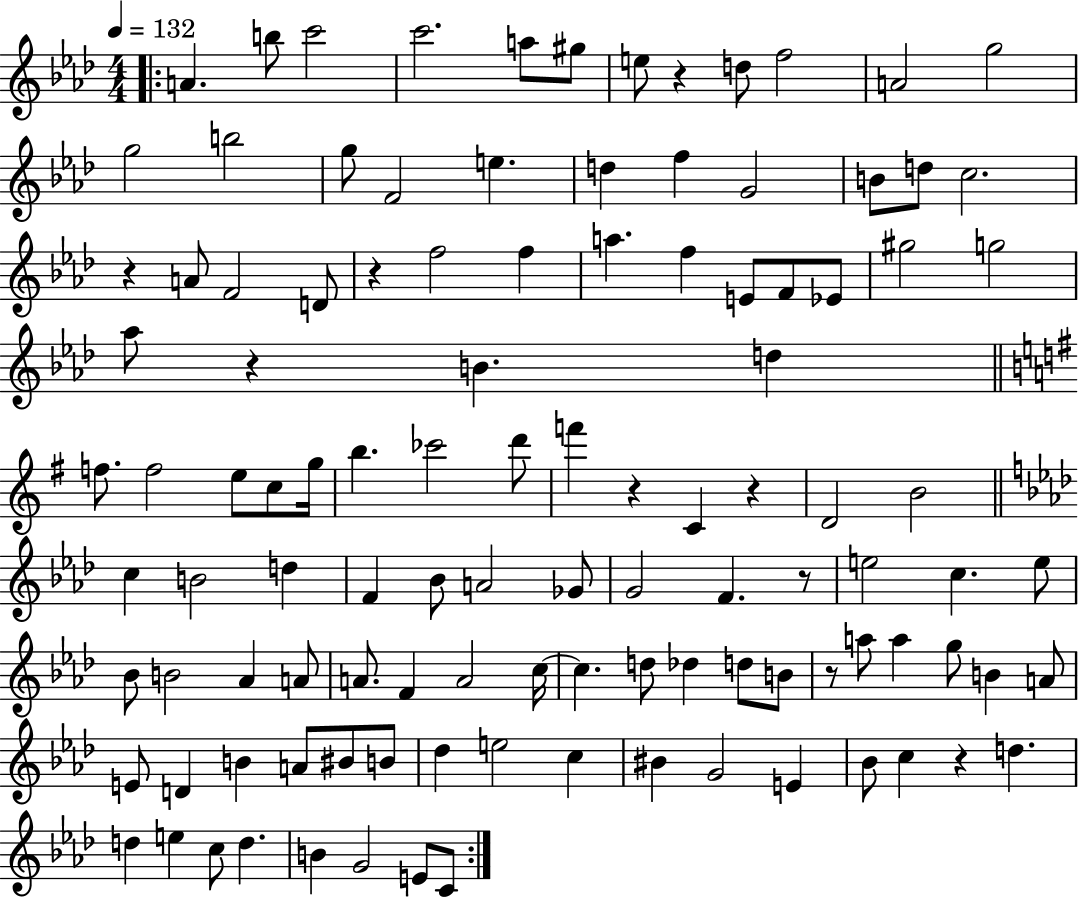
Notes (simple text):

A4/q. B5/e C6/h C6/h. A5/e G#5/e E5/e R/q D5/e F5/h A4/h G5/h G5/h B5/h G5/e F4/h E5/q. D5/q F5/q G4/h B4/e D5/e C5/h. R/q A4/e F4/h D4/e R/q F5/h F5/q A5/q. F5/q E4/e F4/e Eb4/e G#5/h G5/h Ab5/e R/q B4/q. D5/q F5/e. F5/h E5/e C5/e G5/s B5/q. Cb6/h D6/e F6/q R/q C4/q R/q D4/h B4/h C5/q B4/h D5/q F4/q Bb4/e A4/h Gb4/e G4/h F4/q. R/e E5/h C5/q. E5/e Bb4/e B4/h Ab4/q A4/e A4/e. F4/q A4/h C5/s C5/q. D5/e Db5/q D5/e B4/e R/e A5/e A5/q G5/e B4/q A4/e E4/e D4/q B4/q A4/e B#4/e B4/e Db5/q E5/h C5/q B#4/q G4/h E4/q Bb4/e C5/q R/q D5/q. D5/q E5/q C5/e D5/q. B4/q G4/h E4/e C4/e